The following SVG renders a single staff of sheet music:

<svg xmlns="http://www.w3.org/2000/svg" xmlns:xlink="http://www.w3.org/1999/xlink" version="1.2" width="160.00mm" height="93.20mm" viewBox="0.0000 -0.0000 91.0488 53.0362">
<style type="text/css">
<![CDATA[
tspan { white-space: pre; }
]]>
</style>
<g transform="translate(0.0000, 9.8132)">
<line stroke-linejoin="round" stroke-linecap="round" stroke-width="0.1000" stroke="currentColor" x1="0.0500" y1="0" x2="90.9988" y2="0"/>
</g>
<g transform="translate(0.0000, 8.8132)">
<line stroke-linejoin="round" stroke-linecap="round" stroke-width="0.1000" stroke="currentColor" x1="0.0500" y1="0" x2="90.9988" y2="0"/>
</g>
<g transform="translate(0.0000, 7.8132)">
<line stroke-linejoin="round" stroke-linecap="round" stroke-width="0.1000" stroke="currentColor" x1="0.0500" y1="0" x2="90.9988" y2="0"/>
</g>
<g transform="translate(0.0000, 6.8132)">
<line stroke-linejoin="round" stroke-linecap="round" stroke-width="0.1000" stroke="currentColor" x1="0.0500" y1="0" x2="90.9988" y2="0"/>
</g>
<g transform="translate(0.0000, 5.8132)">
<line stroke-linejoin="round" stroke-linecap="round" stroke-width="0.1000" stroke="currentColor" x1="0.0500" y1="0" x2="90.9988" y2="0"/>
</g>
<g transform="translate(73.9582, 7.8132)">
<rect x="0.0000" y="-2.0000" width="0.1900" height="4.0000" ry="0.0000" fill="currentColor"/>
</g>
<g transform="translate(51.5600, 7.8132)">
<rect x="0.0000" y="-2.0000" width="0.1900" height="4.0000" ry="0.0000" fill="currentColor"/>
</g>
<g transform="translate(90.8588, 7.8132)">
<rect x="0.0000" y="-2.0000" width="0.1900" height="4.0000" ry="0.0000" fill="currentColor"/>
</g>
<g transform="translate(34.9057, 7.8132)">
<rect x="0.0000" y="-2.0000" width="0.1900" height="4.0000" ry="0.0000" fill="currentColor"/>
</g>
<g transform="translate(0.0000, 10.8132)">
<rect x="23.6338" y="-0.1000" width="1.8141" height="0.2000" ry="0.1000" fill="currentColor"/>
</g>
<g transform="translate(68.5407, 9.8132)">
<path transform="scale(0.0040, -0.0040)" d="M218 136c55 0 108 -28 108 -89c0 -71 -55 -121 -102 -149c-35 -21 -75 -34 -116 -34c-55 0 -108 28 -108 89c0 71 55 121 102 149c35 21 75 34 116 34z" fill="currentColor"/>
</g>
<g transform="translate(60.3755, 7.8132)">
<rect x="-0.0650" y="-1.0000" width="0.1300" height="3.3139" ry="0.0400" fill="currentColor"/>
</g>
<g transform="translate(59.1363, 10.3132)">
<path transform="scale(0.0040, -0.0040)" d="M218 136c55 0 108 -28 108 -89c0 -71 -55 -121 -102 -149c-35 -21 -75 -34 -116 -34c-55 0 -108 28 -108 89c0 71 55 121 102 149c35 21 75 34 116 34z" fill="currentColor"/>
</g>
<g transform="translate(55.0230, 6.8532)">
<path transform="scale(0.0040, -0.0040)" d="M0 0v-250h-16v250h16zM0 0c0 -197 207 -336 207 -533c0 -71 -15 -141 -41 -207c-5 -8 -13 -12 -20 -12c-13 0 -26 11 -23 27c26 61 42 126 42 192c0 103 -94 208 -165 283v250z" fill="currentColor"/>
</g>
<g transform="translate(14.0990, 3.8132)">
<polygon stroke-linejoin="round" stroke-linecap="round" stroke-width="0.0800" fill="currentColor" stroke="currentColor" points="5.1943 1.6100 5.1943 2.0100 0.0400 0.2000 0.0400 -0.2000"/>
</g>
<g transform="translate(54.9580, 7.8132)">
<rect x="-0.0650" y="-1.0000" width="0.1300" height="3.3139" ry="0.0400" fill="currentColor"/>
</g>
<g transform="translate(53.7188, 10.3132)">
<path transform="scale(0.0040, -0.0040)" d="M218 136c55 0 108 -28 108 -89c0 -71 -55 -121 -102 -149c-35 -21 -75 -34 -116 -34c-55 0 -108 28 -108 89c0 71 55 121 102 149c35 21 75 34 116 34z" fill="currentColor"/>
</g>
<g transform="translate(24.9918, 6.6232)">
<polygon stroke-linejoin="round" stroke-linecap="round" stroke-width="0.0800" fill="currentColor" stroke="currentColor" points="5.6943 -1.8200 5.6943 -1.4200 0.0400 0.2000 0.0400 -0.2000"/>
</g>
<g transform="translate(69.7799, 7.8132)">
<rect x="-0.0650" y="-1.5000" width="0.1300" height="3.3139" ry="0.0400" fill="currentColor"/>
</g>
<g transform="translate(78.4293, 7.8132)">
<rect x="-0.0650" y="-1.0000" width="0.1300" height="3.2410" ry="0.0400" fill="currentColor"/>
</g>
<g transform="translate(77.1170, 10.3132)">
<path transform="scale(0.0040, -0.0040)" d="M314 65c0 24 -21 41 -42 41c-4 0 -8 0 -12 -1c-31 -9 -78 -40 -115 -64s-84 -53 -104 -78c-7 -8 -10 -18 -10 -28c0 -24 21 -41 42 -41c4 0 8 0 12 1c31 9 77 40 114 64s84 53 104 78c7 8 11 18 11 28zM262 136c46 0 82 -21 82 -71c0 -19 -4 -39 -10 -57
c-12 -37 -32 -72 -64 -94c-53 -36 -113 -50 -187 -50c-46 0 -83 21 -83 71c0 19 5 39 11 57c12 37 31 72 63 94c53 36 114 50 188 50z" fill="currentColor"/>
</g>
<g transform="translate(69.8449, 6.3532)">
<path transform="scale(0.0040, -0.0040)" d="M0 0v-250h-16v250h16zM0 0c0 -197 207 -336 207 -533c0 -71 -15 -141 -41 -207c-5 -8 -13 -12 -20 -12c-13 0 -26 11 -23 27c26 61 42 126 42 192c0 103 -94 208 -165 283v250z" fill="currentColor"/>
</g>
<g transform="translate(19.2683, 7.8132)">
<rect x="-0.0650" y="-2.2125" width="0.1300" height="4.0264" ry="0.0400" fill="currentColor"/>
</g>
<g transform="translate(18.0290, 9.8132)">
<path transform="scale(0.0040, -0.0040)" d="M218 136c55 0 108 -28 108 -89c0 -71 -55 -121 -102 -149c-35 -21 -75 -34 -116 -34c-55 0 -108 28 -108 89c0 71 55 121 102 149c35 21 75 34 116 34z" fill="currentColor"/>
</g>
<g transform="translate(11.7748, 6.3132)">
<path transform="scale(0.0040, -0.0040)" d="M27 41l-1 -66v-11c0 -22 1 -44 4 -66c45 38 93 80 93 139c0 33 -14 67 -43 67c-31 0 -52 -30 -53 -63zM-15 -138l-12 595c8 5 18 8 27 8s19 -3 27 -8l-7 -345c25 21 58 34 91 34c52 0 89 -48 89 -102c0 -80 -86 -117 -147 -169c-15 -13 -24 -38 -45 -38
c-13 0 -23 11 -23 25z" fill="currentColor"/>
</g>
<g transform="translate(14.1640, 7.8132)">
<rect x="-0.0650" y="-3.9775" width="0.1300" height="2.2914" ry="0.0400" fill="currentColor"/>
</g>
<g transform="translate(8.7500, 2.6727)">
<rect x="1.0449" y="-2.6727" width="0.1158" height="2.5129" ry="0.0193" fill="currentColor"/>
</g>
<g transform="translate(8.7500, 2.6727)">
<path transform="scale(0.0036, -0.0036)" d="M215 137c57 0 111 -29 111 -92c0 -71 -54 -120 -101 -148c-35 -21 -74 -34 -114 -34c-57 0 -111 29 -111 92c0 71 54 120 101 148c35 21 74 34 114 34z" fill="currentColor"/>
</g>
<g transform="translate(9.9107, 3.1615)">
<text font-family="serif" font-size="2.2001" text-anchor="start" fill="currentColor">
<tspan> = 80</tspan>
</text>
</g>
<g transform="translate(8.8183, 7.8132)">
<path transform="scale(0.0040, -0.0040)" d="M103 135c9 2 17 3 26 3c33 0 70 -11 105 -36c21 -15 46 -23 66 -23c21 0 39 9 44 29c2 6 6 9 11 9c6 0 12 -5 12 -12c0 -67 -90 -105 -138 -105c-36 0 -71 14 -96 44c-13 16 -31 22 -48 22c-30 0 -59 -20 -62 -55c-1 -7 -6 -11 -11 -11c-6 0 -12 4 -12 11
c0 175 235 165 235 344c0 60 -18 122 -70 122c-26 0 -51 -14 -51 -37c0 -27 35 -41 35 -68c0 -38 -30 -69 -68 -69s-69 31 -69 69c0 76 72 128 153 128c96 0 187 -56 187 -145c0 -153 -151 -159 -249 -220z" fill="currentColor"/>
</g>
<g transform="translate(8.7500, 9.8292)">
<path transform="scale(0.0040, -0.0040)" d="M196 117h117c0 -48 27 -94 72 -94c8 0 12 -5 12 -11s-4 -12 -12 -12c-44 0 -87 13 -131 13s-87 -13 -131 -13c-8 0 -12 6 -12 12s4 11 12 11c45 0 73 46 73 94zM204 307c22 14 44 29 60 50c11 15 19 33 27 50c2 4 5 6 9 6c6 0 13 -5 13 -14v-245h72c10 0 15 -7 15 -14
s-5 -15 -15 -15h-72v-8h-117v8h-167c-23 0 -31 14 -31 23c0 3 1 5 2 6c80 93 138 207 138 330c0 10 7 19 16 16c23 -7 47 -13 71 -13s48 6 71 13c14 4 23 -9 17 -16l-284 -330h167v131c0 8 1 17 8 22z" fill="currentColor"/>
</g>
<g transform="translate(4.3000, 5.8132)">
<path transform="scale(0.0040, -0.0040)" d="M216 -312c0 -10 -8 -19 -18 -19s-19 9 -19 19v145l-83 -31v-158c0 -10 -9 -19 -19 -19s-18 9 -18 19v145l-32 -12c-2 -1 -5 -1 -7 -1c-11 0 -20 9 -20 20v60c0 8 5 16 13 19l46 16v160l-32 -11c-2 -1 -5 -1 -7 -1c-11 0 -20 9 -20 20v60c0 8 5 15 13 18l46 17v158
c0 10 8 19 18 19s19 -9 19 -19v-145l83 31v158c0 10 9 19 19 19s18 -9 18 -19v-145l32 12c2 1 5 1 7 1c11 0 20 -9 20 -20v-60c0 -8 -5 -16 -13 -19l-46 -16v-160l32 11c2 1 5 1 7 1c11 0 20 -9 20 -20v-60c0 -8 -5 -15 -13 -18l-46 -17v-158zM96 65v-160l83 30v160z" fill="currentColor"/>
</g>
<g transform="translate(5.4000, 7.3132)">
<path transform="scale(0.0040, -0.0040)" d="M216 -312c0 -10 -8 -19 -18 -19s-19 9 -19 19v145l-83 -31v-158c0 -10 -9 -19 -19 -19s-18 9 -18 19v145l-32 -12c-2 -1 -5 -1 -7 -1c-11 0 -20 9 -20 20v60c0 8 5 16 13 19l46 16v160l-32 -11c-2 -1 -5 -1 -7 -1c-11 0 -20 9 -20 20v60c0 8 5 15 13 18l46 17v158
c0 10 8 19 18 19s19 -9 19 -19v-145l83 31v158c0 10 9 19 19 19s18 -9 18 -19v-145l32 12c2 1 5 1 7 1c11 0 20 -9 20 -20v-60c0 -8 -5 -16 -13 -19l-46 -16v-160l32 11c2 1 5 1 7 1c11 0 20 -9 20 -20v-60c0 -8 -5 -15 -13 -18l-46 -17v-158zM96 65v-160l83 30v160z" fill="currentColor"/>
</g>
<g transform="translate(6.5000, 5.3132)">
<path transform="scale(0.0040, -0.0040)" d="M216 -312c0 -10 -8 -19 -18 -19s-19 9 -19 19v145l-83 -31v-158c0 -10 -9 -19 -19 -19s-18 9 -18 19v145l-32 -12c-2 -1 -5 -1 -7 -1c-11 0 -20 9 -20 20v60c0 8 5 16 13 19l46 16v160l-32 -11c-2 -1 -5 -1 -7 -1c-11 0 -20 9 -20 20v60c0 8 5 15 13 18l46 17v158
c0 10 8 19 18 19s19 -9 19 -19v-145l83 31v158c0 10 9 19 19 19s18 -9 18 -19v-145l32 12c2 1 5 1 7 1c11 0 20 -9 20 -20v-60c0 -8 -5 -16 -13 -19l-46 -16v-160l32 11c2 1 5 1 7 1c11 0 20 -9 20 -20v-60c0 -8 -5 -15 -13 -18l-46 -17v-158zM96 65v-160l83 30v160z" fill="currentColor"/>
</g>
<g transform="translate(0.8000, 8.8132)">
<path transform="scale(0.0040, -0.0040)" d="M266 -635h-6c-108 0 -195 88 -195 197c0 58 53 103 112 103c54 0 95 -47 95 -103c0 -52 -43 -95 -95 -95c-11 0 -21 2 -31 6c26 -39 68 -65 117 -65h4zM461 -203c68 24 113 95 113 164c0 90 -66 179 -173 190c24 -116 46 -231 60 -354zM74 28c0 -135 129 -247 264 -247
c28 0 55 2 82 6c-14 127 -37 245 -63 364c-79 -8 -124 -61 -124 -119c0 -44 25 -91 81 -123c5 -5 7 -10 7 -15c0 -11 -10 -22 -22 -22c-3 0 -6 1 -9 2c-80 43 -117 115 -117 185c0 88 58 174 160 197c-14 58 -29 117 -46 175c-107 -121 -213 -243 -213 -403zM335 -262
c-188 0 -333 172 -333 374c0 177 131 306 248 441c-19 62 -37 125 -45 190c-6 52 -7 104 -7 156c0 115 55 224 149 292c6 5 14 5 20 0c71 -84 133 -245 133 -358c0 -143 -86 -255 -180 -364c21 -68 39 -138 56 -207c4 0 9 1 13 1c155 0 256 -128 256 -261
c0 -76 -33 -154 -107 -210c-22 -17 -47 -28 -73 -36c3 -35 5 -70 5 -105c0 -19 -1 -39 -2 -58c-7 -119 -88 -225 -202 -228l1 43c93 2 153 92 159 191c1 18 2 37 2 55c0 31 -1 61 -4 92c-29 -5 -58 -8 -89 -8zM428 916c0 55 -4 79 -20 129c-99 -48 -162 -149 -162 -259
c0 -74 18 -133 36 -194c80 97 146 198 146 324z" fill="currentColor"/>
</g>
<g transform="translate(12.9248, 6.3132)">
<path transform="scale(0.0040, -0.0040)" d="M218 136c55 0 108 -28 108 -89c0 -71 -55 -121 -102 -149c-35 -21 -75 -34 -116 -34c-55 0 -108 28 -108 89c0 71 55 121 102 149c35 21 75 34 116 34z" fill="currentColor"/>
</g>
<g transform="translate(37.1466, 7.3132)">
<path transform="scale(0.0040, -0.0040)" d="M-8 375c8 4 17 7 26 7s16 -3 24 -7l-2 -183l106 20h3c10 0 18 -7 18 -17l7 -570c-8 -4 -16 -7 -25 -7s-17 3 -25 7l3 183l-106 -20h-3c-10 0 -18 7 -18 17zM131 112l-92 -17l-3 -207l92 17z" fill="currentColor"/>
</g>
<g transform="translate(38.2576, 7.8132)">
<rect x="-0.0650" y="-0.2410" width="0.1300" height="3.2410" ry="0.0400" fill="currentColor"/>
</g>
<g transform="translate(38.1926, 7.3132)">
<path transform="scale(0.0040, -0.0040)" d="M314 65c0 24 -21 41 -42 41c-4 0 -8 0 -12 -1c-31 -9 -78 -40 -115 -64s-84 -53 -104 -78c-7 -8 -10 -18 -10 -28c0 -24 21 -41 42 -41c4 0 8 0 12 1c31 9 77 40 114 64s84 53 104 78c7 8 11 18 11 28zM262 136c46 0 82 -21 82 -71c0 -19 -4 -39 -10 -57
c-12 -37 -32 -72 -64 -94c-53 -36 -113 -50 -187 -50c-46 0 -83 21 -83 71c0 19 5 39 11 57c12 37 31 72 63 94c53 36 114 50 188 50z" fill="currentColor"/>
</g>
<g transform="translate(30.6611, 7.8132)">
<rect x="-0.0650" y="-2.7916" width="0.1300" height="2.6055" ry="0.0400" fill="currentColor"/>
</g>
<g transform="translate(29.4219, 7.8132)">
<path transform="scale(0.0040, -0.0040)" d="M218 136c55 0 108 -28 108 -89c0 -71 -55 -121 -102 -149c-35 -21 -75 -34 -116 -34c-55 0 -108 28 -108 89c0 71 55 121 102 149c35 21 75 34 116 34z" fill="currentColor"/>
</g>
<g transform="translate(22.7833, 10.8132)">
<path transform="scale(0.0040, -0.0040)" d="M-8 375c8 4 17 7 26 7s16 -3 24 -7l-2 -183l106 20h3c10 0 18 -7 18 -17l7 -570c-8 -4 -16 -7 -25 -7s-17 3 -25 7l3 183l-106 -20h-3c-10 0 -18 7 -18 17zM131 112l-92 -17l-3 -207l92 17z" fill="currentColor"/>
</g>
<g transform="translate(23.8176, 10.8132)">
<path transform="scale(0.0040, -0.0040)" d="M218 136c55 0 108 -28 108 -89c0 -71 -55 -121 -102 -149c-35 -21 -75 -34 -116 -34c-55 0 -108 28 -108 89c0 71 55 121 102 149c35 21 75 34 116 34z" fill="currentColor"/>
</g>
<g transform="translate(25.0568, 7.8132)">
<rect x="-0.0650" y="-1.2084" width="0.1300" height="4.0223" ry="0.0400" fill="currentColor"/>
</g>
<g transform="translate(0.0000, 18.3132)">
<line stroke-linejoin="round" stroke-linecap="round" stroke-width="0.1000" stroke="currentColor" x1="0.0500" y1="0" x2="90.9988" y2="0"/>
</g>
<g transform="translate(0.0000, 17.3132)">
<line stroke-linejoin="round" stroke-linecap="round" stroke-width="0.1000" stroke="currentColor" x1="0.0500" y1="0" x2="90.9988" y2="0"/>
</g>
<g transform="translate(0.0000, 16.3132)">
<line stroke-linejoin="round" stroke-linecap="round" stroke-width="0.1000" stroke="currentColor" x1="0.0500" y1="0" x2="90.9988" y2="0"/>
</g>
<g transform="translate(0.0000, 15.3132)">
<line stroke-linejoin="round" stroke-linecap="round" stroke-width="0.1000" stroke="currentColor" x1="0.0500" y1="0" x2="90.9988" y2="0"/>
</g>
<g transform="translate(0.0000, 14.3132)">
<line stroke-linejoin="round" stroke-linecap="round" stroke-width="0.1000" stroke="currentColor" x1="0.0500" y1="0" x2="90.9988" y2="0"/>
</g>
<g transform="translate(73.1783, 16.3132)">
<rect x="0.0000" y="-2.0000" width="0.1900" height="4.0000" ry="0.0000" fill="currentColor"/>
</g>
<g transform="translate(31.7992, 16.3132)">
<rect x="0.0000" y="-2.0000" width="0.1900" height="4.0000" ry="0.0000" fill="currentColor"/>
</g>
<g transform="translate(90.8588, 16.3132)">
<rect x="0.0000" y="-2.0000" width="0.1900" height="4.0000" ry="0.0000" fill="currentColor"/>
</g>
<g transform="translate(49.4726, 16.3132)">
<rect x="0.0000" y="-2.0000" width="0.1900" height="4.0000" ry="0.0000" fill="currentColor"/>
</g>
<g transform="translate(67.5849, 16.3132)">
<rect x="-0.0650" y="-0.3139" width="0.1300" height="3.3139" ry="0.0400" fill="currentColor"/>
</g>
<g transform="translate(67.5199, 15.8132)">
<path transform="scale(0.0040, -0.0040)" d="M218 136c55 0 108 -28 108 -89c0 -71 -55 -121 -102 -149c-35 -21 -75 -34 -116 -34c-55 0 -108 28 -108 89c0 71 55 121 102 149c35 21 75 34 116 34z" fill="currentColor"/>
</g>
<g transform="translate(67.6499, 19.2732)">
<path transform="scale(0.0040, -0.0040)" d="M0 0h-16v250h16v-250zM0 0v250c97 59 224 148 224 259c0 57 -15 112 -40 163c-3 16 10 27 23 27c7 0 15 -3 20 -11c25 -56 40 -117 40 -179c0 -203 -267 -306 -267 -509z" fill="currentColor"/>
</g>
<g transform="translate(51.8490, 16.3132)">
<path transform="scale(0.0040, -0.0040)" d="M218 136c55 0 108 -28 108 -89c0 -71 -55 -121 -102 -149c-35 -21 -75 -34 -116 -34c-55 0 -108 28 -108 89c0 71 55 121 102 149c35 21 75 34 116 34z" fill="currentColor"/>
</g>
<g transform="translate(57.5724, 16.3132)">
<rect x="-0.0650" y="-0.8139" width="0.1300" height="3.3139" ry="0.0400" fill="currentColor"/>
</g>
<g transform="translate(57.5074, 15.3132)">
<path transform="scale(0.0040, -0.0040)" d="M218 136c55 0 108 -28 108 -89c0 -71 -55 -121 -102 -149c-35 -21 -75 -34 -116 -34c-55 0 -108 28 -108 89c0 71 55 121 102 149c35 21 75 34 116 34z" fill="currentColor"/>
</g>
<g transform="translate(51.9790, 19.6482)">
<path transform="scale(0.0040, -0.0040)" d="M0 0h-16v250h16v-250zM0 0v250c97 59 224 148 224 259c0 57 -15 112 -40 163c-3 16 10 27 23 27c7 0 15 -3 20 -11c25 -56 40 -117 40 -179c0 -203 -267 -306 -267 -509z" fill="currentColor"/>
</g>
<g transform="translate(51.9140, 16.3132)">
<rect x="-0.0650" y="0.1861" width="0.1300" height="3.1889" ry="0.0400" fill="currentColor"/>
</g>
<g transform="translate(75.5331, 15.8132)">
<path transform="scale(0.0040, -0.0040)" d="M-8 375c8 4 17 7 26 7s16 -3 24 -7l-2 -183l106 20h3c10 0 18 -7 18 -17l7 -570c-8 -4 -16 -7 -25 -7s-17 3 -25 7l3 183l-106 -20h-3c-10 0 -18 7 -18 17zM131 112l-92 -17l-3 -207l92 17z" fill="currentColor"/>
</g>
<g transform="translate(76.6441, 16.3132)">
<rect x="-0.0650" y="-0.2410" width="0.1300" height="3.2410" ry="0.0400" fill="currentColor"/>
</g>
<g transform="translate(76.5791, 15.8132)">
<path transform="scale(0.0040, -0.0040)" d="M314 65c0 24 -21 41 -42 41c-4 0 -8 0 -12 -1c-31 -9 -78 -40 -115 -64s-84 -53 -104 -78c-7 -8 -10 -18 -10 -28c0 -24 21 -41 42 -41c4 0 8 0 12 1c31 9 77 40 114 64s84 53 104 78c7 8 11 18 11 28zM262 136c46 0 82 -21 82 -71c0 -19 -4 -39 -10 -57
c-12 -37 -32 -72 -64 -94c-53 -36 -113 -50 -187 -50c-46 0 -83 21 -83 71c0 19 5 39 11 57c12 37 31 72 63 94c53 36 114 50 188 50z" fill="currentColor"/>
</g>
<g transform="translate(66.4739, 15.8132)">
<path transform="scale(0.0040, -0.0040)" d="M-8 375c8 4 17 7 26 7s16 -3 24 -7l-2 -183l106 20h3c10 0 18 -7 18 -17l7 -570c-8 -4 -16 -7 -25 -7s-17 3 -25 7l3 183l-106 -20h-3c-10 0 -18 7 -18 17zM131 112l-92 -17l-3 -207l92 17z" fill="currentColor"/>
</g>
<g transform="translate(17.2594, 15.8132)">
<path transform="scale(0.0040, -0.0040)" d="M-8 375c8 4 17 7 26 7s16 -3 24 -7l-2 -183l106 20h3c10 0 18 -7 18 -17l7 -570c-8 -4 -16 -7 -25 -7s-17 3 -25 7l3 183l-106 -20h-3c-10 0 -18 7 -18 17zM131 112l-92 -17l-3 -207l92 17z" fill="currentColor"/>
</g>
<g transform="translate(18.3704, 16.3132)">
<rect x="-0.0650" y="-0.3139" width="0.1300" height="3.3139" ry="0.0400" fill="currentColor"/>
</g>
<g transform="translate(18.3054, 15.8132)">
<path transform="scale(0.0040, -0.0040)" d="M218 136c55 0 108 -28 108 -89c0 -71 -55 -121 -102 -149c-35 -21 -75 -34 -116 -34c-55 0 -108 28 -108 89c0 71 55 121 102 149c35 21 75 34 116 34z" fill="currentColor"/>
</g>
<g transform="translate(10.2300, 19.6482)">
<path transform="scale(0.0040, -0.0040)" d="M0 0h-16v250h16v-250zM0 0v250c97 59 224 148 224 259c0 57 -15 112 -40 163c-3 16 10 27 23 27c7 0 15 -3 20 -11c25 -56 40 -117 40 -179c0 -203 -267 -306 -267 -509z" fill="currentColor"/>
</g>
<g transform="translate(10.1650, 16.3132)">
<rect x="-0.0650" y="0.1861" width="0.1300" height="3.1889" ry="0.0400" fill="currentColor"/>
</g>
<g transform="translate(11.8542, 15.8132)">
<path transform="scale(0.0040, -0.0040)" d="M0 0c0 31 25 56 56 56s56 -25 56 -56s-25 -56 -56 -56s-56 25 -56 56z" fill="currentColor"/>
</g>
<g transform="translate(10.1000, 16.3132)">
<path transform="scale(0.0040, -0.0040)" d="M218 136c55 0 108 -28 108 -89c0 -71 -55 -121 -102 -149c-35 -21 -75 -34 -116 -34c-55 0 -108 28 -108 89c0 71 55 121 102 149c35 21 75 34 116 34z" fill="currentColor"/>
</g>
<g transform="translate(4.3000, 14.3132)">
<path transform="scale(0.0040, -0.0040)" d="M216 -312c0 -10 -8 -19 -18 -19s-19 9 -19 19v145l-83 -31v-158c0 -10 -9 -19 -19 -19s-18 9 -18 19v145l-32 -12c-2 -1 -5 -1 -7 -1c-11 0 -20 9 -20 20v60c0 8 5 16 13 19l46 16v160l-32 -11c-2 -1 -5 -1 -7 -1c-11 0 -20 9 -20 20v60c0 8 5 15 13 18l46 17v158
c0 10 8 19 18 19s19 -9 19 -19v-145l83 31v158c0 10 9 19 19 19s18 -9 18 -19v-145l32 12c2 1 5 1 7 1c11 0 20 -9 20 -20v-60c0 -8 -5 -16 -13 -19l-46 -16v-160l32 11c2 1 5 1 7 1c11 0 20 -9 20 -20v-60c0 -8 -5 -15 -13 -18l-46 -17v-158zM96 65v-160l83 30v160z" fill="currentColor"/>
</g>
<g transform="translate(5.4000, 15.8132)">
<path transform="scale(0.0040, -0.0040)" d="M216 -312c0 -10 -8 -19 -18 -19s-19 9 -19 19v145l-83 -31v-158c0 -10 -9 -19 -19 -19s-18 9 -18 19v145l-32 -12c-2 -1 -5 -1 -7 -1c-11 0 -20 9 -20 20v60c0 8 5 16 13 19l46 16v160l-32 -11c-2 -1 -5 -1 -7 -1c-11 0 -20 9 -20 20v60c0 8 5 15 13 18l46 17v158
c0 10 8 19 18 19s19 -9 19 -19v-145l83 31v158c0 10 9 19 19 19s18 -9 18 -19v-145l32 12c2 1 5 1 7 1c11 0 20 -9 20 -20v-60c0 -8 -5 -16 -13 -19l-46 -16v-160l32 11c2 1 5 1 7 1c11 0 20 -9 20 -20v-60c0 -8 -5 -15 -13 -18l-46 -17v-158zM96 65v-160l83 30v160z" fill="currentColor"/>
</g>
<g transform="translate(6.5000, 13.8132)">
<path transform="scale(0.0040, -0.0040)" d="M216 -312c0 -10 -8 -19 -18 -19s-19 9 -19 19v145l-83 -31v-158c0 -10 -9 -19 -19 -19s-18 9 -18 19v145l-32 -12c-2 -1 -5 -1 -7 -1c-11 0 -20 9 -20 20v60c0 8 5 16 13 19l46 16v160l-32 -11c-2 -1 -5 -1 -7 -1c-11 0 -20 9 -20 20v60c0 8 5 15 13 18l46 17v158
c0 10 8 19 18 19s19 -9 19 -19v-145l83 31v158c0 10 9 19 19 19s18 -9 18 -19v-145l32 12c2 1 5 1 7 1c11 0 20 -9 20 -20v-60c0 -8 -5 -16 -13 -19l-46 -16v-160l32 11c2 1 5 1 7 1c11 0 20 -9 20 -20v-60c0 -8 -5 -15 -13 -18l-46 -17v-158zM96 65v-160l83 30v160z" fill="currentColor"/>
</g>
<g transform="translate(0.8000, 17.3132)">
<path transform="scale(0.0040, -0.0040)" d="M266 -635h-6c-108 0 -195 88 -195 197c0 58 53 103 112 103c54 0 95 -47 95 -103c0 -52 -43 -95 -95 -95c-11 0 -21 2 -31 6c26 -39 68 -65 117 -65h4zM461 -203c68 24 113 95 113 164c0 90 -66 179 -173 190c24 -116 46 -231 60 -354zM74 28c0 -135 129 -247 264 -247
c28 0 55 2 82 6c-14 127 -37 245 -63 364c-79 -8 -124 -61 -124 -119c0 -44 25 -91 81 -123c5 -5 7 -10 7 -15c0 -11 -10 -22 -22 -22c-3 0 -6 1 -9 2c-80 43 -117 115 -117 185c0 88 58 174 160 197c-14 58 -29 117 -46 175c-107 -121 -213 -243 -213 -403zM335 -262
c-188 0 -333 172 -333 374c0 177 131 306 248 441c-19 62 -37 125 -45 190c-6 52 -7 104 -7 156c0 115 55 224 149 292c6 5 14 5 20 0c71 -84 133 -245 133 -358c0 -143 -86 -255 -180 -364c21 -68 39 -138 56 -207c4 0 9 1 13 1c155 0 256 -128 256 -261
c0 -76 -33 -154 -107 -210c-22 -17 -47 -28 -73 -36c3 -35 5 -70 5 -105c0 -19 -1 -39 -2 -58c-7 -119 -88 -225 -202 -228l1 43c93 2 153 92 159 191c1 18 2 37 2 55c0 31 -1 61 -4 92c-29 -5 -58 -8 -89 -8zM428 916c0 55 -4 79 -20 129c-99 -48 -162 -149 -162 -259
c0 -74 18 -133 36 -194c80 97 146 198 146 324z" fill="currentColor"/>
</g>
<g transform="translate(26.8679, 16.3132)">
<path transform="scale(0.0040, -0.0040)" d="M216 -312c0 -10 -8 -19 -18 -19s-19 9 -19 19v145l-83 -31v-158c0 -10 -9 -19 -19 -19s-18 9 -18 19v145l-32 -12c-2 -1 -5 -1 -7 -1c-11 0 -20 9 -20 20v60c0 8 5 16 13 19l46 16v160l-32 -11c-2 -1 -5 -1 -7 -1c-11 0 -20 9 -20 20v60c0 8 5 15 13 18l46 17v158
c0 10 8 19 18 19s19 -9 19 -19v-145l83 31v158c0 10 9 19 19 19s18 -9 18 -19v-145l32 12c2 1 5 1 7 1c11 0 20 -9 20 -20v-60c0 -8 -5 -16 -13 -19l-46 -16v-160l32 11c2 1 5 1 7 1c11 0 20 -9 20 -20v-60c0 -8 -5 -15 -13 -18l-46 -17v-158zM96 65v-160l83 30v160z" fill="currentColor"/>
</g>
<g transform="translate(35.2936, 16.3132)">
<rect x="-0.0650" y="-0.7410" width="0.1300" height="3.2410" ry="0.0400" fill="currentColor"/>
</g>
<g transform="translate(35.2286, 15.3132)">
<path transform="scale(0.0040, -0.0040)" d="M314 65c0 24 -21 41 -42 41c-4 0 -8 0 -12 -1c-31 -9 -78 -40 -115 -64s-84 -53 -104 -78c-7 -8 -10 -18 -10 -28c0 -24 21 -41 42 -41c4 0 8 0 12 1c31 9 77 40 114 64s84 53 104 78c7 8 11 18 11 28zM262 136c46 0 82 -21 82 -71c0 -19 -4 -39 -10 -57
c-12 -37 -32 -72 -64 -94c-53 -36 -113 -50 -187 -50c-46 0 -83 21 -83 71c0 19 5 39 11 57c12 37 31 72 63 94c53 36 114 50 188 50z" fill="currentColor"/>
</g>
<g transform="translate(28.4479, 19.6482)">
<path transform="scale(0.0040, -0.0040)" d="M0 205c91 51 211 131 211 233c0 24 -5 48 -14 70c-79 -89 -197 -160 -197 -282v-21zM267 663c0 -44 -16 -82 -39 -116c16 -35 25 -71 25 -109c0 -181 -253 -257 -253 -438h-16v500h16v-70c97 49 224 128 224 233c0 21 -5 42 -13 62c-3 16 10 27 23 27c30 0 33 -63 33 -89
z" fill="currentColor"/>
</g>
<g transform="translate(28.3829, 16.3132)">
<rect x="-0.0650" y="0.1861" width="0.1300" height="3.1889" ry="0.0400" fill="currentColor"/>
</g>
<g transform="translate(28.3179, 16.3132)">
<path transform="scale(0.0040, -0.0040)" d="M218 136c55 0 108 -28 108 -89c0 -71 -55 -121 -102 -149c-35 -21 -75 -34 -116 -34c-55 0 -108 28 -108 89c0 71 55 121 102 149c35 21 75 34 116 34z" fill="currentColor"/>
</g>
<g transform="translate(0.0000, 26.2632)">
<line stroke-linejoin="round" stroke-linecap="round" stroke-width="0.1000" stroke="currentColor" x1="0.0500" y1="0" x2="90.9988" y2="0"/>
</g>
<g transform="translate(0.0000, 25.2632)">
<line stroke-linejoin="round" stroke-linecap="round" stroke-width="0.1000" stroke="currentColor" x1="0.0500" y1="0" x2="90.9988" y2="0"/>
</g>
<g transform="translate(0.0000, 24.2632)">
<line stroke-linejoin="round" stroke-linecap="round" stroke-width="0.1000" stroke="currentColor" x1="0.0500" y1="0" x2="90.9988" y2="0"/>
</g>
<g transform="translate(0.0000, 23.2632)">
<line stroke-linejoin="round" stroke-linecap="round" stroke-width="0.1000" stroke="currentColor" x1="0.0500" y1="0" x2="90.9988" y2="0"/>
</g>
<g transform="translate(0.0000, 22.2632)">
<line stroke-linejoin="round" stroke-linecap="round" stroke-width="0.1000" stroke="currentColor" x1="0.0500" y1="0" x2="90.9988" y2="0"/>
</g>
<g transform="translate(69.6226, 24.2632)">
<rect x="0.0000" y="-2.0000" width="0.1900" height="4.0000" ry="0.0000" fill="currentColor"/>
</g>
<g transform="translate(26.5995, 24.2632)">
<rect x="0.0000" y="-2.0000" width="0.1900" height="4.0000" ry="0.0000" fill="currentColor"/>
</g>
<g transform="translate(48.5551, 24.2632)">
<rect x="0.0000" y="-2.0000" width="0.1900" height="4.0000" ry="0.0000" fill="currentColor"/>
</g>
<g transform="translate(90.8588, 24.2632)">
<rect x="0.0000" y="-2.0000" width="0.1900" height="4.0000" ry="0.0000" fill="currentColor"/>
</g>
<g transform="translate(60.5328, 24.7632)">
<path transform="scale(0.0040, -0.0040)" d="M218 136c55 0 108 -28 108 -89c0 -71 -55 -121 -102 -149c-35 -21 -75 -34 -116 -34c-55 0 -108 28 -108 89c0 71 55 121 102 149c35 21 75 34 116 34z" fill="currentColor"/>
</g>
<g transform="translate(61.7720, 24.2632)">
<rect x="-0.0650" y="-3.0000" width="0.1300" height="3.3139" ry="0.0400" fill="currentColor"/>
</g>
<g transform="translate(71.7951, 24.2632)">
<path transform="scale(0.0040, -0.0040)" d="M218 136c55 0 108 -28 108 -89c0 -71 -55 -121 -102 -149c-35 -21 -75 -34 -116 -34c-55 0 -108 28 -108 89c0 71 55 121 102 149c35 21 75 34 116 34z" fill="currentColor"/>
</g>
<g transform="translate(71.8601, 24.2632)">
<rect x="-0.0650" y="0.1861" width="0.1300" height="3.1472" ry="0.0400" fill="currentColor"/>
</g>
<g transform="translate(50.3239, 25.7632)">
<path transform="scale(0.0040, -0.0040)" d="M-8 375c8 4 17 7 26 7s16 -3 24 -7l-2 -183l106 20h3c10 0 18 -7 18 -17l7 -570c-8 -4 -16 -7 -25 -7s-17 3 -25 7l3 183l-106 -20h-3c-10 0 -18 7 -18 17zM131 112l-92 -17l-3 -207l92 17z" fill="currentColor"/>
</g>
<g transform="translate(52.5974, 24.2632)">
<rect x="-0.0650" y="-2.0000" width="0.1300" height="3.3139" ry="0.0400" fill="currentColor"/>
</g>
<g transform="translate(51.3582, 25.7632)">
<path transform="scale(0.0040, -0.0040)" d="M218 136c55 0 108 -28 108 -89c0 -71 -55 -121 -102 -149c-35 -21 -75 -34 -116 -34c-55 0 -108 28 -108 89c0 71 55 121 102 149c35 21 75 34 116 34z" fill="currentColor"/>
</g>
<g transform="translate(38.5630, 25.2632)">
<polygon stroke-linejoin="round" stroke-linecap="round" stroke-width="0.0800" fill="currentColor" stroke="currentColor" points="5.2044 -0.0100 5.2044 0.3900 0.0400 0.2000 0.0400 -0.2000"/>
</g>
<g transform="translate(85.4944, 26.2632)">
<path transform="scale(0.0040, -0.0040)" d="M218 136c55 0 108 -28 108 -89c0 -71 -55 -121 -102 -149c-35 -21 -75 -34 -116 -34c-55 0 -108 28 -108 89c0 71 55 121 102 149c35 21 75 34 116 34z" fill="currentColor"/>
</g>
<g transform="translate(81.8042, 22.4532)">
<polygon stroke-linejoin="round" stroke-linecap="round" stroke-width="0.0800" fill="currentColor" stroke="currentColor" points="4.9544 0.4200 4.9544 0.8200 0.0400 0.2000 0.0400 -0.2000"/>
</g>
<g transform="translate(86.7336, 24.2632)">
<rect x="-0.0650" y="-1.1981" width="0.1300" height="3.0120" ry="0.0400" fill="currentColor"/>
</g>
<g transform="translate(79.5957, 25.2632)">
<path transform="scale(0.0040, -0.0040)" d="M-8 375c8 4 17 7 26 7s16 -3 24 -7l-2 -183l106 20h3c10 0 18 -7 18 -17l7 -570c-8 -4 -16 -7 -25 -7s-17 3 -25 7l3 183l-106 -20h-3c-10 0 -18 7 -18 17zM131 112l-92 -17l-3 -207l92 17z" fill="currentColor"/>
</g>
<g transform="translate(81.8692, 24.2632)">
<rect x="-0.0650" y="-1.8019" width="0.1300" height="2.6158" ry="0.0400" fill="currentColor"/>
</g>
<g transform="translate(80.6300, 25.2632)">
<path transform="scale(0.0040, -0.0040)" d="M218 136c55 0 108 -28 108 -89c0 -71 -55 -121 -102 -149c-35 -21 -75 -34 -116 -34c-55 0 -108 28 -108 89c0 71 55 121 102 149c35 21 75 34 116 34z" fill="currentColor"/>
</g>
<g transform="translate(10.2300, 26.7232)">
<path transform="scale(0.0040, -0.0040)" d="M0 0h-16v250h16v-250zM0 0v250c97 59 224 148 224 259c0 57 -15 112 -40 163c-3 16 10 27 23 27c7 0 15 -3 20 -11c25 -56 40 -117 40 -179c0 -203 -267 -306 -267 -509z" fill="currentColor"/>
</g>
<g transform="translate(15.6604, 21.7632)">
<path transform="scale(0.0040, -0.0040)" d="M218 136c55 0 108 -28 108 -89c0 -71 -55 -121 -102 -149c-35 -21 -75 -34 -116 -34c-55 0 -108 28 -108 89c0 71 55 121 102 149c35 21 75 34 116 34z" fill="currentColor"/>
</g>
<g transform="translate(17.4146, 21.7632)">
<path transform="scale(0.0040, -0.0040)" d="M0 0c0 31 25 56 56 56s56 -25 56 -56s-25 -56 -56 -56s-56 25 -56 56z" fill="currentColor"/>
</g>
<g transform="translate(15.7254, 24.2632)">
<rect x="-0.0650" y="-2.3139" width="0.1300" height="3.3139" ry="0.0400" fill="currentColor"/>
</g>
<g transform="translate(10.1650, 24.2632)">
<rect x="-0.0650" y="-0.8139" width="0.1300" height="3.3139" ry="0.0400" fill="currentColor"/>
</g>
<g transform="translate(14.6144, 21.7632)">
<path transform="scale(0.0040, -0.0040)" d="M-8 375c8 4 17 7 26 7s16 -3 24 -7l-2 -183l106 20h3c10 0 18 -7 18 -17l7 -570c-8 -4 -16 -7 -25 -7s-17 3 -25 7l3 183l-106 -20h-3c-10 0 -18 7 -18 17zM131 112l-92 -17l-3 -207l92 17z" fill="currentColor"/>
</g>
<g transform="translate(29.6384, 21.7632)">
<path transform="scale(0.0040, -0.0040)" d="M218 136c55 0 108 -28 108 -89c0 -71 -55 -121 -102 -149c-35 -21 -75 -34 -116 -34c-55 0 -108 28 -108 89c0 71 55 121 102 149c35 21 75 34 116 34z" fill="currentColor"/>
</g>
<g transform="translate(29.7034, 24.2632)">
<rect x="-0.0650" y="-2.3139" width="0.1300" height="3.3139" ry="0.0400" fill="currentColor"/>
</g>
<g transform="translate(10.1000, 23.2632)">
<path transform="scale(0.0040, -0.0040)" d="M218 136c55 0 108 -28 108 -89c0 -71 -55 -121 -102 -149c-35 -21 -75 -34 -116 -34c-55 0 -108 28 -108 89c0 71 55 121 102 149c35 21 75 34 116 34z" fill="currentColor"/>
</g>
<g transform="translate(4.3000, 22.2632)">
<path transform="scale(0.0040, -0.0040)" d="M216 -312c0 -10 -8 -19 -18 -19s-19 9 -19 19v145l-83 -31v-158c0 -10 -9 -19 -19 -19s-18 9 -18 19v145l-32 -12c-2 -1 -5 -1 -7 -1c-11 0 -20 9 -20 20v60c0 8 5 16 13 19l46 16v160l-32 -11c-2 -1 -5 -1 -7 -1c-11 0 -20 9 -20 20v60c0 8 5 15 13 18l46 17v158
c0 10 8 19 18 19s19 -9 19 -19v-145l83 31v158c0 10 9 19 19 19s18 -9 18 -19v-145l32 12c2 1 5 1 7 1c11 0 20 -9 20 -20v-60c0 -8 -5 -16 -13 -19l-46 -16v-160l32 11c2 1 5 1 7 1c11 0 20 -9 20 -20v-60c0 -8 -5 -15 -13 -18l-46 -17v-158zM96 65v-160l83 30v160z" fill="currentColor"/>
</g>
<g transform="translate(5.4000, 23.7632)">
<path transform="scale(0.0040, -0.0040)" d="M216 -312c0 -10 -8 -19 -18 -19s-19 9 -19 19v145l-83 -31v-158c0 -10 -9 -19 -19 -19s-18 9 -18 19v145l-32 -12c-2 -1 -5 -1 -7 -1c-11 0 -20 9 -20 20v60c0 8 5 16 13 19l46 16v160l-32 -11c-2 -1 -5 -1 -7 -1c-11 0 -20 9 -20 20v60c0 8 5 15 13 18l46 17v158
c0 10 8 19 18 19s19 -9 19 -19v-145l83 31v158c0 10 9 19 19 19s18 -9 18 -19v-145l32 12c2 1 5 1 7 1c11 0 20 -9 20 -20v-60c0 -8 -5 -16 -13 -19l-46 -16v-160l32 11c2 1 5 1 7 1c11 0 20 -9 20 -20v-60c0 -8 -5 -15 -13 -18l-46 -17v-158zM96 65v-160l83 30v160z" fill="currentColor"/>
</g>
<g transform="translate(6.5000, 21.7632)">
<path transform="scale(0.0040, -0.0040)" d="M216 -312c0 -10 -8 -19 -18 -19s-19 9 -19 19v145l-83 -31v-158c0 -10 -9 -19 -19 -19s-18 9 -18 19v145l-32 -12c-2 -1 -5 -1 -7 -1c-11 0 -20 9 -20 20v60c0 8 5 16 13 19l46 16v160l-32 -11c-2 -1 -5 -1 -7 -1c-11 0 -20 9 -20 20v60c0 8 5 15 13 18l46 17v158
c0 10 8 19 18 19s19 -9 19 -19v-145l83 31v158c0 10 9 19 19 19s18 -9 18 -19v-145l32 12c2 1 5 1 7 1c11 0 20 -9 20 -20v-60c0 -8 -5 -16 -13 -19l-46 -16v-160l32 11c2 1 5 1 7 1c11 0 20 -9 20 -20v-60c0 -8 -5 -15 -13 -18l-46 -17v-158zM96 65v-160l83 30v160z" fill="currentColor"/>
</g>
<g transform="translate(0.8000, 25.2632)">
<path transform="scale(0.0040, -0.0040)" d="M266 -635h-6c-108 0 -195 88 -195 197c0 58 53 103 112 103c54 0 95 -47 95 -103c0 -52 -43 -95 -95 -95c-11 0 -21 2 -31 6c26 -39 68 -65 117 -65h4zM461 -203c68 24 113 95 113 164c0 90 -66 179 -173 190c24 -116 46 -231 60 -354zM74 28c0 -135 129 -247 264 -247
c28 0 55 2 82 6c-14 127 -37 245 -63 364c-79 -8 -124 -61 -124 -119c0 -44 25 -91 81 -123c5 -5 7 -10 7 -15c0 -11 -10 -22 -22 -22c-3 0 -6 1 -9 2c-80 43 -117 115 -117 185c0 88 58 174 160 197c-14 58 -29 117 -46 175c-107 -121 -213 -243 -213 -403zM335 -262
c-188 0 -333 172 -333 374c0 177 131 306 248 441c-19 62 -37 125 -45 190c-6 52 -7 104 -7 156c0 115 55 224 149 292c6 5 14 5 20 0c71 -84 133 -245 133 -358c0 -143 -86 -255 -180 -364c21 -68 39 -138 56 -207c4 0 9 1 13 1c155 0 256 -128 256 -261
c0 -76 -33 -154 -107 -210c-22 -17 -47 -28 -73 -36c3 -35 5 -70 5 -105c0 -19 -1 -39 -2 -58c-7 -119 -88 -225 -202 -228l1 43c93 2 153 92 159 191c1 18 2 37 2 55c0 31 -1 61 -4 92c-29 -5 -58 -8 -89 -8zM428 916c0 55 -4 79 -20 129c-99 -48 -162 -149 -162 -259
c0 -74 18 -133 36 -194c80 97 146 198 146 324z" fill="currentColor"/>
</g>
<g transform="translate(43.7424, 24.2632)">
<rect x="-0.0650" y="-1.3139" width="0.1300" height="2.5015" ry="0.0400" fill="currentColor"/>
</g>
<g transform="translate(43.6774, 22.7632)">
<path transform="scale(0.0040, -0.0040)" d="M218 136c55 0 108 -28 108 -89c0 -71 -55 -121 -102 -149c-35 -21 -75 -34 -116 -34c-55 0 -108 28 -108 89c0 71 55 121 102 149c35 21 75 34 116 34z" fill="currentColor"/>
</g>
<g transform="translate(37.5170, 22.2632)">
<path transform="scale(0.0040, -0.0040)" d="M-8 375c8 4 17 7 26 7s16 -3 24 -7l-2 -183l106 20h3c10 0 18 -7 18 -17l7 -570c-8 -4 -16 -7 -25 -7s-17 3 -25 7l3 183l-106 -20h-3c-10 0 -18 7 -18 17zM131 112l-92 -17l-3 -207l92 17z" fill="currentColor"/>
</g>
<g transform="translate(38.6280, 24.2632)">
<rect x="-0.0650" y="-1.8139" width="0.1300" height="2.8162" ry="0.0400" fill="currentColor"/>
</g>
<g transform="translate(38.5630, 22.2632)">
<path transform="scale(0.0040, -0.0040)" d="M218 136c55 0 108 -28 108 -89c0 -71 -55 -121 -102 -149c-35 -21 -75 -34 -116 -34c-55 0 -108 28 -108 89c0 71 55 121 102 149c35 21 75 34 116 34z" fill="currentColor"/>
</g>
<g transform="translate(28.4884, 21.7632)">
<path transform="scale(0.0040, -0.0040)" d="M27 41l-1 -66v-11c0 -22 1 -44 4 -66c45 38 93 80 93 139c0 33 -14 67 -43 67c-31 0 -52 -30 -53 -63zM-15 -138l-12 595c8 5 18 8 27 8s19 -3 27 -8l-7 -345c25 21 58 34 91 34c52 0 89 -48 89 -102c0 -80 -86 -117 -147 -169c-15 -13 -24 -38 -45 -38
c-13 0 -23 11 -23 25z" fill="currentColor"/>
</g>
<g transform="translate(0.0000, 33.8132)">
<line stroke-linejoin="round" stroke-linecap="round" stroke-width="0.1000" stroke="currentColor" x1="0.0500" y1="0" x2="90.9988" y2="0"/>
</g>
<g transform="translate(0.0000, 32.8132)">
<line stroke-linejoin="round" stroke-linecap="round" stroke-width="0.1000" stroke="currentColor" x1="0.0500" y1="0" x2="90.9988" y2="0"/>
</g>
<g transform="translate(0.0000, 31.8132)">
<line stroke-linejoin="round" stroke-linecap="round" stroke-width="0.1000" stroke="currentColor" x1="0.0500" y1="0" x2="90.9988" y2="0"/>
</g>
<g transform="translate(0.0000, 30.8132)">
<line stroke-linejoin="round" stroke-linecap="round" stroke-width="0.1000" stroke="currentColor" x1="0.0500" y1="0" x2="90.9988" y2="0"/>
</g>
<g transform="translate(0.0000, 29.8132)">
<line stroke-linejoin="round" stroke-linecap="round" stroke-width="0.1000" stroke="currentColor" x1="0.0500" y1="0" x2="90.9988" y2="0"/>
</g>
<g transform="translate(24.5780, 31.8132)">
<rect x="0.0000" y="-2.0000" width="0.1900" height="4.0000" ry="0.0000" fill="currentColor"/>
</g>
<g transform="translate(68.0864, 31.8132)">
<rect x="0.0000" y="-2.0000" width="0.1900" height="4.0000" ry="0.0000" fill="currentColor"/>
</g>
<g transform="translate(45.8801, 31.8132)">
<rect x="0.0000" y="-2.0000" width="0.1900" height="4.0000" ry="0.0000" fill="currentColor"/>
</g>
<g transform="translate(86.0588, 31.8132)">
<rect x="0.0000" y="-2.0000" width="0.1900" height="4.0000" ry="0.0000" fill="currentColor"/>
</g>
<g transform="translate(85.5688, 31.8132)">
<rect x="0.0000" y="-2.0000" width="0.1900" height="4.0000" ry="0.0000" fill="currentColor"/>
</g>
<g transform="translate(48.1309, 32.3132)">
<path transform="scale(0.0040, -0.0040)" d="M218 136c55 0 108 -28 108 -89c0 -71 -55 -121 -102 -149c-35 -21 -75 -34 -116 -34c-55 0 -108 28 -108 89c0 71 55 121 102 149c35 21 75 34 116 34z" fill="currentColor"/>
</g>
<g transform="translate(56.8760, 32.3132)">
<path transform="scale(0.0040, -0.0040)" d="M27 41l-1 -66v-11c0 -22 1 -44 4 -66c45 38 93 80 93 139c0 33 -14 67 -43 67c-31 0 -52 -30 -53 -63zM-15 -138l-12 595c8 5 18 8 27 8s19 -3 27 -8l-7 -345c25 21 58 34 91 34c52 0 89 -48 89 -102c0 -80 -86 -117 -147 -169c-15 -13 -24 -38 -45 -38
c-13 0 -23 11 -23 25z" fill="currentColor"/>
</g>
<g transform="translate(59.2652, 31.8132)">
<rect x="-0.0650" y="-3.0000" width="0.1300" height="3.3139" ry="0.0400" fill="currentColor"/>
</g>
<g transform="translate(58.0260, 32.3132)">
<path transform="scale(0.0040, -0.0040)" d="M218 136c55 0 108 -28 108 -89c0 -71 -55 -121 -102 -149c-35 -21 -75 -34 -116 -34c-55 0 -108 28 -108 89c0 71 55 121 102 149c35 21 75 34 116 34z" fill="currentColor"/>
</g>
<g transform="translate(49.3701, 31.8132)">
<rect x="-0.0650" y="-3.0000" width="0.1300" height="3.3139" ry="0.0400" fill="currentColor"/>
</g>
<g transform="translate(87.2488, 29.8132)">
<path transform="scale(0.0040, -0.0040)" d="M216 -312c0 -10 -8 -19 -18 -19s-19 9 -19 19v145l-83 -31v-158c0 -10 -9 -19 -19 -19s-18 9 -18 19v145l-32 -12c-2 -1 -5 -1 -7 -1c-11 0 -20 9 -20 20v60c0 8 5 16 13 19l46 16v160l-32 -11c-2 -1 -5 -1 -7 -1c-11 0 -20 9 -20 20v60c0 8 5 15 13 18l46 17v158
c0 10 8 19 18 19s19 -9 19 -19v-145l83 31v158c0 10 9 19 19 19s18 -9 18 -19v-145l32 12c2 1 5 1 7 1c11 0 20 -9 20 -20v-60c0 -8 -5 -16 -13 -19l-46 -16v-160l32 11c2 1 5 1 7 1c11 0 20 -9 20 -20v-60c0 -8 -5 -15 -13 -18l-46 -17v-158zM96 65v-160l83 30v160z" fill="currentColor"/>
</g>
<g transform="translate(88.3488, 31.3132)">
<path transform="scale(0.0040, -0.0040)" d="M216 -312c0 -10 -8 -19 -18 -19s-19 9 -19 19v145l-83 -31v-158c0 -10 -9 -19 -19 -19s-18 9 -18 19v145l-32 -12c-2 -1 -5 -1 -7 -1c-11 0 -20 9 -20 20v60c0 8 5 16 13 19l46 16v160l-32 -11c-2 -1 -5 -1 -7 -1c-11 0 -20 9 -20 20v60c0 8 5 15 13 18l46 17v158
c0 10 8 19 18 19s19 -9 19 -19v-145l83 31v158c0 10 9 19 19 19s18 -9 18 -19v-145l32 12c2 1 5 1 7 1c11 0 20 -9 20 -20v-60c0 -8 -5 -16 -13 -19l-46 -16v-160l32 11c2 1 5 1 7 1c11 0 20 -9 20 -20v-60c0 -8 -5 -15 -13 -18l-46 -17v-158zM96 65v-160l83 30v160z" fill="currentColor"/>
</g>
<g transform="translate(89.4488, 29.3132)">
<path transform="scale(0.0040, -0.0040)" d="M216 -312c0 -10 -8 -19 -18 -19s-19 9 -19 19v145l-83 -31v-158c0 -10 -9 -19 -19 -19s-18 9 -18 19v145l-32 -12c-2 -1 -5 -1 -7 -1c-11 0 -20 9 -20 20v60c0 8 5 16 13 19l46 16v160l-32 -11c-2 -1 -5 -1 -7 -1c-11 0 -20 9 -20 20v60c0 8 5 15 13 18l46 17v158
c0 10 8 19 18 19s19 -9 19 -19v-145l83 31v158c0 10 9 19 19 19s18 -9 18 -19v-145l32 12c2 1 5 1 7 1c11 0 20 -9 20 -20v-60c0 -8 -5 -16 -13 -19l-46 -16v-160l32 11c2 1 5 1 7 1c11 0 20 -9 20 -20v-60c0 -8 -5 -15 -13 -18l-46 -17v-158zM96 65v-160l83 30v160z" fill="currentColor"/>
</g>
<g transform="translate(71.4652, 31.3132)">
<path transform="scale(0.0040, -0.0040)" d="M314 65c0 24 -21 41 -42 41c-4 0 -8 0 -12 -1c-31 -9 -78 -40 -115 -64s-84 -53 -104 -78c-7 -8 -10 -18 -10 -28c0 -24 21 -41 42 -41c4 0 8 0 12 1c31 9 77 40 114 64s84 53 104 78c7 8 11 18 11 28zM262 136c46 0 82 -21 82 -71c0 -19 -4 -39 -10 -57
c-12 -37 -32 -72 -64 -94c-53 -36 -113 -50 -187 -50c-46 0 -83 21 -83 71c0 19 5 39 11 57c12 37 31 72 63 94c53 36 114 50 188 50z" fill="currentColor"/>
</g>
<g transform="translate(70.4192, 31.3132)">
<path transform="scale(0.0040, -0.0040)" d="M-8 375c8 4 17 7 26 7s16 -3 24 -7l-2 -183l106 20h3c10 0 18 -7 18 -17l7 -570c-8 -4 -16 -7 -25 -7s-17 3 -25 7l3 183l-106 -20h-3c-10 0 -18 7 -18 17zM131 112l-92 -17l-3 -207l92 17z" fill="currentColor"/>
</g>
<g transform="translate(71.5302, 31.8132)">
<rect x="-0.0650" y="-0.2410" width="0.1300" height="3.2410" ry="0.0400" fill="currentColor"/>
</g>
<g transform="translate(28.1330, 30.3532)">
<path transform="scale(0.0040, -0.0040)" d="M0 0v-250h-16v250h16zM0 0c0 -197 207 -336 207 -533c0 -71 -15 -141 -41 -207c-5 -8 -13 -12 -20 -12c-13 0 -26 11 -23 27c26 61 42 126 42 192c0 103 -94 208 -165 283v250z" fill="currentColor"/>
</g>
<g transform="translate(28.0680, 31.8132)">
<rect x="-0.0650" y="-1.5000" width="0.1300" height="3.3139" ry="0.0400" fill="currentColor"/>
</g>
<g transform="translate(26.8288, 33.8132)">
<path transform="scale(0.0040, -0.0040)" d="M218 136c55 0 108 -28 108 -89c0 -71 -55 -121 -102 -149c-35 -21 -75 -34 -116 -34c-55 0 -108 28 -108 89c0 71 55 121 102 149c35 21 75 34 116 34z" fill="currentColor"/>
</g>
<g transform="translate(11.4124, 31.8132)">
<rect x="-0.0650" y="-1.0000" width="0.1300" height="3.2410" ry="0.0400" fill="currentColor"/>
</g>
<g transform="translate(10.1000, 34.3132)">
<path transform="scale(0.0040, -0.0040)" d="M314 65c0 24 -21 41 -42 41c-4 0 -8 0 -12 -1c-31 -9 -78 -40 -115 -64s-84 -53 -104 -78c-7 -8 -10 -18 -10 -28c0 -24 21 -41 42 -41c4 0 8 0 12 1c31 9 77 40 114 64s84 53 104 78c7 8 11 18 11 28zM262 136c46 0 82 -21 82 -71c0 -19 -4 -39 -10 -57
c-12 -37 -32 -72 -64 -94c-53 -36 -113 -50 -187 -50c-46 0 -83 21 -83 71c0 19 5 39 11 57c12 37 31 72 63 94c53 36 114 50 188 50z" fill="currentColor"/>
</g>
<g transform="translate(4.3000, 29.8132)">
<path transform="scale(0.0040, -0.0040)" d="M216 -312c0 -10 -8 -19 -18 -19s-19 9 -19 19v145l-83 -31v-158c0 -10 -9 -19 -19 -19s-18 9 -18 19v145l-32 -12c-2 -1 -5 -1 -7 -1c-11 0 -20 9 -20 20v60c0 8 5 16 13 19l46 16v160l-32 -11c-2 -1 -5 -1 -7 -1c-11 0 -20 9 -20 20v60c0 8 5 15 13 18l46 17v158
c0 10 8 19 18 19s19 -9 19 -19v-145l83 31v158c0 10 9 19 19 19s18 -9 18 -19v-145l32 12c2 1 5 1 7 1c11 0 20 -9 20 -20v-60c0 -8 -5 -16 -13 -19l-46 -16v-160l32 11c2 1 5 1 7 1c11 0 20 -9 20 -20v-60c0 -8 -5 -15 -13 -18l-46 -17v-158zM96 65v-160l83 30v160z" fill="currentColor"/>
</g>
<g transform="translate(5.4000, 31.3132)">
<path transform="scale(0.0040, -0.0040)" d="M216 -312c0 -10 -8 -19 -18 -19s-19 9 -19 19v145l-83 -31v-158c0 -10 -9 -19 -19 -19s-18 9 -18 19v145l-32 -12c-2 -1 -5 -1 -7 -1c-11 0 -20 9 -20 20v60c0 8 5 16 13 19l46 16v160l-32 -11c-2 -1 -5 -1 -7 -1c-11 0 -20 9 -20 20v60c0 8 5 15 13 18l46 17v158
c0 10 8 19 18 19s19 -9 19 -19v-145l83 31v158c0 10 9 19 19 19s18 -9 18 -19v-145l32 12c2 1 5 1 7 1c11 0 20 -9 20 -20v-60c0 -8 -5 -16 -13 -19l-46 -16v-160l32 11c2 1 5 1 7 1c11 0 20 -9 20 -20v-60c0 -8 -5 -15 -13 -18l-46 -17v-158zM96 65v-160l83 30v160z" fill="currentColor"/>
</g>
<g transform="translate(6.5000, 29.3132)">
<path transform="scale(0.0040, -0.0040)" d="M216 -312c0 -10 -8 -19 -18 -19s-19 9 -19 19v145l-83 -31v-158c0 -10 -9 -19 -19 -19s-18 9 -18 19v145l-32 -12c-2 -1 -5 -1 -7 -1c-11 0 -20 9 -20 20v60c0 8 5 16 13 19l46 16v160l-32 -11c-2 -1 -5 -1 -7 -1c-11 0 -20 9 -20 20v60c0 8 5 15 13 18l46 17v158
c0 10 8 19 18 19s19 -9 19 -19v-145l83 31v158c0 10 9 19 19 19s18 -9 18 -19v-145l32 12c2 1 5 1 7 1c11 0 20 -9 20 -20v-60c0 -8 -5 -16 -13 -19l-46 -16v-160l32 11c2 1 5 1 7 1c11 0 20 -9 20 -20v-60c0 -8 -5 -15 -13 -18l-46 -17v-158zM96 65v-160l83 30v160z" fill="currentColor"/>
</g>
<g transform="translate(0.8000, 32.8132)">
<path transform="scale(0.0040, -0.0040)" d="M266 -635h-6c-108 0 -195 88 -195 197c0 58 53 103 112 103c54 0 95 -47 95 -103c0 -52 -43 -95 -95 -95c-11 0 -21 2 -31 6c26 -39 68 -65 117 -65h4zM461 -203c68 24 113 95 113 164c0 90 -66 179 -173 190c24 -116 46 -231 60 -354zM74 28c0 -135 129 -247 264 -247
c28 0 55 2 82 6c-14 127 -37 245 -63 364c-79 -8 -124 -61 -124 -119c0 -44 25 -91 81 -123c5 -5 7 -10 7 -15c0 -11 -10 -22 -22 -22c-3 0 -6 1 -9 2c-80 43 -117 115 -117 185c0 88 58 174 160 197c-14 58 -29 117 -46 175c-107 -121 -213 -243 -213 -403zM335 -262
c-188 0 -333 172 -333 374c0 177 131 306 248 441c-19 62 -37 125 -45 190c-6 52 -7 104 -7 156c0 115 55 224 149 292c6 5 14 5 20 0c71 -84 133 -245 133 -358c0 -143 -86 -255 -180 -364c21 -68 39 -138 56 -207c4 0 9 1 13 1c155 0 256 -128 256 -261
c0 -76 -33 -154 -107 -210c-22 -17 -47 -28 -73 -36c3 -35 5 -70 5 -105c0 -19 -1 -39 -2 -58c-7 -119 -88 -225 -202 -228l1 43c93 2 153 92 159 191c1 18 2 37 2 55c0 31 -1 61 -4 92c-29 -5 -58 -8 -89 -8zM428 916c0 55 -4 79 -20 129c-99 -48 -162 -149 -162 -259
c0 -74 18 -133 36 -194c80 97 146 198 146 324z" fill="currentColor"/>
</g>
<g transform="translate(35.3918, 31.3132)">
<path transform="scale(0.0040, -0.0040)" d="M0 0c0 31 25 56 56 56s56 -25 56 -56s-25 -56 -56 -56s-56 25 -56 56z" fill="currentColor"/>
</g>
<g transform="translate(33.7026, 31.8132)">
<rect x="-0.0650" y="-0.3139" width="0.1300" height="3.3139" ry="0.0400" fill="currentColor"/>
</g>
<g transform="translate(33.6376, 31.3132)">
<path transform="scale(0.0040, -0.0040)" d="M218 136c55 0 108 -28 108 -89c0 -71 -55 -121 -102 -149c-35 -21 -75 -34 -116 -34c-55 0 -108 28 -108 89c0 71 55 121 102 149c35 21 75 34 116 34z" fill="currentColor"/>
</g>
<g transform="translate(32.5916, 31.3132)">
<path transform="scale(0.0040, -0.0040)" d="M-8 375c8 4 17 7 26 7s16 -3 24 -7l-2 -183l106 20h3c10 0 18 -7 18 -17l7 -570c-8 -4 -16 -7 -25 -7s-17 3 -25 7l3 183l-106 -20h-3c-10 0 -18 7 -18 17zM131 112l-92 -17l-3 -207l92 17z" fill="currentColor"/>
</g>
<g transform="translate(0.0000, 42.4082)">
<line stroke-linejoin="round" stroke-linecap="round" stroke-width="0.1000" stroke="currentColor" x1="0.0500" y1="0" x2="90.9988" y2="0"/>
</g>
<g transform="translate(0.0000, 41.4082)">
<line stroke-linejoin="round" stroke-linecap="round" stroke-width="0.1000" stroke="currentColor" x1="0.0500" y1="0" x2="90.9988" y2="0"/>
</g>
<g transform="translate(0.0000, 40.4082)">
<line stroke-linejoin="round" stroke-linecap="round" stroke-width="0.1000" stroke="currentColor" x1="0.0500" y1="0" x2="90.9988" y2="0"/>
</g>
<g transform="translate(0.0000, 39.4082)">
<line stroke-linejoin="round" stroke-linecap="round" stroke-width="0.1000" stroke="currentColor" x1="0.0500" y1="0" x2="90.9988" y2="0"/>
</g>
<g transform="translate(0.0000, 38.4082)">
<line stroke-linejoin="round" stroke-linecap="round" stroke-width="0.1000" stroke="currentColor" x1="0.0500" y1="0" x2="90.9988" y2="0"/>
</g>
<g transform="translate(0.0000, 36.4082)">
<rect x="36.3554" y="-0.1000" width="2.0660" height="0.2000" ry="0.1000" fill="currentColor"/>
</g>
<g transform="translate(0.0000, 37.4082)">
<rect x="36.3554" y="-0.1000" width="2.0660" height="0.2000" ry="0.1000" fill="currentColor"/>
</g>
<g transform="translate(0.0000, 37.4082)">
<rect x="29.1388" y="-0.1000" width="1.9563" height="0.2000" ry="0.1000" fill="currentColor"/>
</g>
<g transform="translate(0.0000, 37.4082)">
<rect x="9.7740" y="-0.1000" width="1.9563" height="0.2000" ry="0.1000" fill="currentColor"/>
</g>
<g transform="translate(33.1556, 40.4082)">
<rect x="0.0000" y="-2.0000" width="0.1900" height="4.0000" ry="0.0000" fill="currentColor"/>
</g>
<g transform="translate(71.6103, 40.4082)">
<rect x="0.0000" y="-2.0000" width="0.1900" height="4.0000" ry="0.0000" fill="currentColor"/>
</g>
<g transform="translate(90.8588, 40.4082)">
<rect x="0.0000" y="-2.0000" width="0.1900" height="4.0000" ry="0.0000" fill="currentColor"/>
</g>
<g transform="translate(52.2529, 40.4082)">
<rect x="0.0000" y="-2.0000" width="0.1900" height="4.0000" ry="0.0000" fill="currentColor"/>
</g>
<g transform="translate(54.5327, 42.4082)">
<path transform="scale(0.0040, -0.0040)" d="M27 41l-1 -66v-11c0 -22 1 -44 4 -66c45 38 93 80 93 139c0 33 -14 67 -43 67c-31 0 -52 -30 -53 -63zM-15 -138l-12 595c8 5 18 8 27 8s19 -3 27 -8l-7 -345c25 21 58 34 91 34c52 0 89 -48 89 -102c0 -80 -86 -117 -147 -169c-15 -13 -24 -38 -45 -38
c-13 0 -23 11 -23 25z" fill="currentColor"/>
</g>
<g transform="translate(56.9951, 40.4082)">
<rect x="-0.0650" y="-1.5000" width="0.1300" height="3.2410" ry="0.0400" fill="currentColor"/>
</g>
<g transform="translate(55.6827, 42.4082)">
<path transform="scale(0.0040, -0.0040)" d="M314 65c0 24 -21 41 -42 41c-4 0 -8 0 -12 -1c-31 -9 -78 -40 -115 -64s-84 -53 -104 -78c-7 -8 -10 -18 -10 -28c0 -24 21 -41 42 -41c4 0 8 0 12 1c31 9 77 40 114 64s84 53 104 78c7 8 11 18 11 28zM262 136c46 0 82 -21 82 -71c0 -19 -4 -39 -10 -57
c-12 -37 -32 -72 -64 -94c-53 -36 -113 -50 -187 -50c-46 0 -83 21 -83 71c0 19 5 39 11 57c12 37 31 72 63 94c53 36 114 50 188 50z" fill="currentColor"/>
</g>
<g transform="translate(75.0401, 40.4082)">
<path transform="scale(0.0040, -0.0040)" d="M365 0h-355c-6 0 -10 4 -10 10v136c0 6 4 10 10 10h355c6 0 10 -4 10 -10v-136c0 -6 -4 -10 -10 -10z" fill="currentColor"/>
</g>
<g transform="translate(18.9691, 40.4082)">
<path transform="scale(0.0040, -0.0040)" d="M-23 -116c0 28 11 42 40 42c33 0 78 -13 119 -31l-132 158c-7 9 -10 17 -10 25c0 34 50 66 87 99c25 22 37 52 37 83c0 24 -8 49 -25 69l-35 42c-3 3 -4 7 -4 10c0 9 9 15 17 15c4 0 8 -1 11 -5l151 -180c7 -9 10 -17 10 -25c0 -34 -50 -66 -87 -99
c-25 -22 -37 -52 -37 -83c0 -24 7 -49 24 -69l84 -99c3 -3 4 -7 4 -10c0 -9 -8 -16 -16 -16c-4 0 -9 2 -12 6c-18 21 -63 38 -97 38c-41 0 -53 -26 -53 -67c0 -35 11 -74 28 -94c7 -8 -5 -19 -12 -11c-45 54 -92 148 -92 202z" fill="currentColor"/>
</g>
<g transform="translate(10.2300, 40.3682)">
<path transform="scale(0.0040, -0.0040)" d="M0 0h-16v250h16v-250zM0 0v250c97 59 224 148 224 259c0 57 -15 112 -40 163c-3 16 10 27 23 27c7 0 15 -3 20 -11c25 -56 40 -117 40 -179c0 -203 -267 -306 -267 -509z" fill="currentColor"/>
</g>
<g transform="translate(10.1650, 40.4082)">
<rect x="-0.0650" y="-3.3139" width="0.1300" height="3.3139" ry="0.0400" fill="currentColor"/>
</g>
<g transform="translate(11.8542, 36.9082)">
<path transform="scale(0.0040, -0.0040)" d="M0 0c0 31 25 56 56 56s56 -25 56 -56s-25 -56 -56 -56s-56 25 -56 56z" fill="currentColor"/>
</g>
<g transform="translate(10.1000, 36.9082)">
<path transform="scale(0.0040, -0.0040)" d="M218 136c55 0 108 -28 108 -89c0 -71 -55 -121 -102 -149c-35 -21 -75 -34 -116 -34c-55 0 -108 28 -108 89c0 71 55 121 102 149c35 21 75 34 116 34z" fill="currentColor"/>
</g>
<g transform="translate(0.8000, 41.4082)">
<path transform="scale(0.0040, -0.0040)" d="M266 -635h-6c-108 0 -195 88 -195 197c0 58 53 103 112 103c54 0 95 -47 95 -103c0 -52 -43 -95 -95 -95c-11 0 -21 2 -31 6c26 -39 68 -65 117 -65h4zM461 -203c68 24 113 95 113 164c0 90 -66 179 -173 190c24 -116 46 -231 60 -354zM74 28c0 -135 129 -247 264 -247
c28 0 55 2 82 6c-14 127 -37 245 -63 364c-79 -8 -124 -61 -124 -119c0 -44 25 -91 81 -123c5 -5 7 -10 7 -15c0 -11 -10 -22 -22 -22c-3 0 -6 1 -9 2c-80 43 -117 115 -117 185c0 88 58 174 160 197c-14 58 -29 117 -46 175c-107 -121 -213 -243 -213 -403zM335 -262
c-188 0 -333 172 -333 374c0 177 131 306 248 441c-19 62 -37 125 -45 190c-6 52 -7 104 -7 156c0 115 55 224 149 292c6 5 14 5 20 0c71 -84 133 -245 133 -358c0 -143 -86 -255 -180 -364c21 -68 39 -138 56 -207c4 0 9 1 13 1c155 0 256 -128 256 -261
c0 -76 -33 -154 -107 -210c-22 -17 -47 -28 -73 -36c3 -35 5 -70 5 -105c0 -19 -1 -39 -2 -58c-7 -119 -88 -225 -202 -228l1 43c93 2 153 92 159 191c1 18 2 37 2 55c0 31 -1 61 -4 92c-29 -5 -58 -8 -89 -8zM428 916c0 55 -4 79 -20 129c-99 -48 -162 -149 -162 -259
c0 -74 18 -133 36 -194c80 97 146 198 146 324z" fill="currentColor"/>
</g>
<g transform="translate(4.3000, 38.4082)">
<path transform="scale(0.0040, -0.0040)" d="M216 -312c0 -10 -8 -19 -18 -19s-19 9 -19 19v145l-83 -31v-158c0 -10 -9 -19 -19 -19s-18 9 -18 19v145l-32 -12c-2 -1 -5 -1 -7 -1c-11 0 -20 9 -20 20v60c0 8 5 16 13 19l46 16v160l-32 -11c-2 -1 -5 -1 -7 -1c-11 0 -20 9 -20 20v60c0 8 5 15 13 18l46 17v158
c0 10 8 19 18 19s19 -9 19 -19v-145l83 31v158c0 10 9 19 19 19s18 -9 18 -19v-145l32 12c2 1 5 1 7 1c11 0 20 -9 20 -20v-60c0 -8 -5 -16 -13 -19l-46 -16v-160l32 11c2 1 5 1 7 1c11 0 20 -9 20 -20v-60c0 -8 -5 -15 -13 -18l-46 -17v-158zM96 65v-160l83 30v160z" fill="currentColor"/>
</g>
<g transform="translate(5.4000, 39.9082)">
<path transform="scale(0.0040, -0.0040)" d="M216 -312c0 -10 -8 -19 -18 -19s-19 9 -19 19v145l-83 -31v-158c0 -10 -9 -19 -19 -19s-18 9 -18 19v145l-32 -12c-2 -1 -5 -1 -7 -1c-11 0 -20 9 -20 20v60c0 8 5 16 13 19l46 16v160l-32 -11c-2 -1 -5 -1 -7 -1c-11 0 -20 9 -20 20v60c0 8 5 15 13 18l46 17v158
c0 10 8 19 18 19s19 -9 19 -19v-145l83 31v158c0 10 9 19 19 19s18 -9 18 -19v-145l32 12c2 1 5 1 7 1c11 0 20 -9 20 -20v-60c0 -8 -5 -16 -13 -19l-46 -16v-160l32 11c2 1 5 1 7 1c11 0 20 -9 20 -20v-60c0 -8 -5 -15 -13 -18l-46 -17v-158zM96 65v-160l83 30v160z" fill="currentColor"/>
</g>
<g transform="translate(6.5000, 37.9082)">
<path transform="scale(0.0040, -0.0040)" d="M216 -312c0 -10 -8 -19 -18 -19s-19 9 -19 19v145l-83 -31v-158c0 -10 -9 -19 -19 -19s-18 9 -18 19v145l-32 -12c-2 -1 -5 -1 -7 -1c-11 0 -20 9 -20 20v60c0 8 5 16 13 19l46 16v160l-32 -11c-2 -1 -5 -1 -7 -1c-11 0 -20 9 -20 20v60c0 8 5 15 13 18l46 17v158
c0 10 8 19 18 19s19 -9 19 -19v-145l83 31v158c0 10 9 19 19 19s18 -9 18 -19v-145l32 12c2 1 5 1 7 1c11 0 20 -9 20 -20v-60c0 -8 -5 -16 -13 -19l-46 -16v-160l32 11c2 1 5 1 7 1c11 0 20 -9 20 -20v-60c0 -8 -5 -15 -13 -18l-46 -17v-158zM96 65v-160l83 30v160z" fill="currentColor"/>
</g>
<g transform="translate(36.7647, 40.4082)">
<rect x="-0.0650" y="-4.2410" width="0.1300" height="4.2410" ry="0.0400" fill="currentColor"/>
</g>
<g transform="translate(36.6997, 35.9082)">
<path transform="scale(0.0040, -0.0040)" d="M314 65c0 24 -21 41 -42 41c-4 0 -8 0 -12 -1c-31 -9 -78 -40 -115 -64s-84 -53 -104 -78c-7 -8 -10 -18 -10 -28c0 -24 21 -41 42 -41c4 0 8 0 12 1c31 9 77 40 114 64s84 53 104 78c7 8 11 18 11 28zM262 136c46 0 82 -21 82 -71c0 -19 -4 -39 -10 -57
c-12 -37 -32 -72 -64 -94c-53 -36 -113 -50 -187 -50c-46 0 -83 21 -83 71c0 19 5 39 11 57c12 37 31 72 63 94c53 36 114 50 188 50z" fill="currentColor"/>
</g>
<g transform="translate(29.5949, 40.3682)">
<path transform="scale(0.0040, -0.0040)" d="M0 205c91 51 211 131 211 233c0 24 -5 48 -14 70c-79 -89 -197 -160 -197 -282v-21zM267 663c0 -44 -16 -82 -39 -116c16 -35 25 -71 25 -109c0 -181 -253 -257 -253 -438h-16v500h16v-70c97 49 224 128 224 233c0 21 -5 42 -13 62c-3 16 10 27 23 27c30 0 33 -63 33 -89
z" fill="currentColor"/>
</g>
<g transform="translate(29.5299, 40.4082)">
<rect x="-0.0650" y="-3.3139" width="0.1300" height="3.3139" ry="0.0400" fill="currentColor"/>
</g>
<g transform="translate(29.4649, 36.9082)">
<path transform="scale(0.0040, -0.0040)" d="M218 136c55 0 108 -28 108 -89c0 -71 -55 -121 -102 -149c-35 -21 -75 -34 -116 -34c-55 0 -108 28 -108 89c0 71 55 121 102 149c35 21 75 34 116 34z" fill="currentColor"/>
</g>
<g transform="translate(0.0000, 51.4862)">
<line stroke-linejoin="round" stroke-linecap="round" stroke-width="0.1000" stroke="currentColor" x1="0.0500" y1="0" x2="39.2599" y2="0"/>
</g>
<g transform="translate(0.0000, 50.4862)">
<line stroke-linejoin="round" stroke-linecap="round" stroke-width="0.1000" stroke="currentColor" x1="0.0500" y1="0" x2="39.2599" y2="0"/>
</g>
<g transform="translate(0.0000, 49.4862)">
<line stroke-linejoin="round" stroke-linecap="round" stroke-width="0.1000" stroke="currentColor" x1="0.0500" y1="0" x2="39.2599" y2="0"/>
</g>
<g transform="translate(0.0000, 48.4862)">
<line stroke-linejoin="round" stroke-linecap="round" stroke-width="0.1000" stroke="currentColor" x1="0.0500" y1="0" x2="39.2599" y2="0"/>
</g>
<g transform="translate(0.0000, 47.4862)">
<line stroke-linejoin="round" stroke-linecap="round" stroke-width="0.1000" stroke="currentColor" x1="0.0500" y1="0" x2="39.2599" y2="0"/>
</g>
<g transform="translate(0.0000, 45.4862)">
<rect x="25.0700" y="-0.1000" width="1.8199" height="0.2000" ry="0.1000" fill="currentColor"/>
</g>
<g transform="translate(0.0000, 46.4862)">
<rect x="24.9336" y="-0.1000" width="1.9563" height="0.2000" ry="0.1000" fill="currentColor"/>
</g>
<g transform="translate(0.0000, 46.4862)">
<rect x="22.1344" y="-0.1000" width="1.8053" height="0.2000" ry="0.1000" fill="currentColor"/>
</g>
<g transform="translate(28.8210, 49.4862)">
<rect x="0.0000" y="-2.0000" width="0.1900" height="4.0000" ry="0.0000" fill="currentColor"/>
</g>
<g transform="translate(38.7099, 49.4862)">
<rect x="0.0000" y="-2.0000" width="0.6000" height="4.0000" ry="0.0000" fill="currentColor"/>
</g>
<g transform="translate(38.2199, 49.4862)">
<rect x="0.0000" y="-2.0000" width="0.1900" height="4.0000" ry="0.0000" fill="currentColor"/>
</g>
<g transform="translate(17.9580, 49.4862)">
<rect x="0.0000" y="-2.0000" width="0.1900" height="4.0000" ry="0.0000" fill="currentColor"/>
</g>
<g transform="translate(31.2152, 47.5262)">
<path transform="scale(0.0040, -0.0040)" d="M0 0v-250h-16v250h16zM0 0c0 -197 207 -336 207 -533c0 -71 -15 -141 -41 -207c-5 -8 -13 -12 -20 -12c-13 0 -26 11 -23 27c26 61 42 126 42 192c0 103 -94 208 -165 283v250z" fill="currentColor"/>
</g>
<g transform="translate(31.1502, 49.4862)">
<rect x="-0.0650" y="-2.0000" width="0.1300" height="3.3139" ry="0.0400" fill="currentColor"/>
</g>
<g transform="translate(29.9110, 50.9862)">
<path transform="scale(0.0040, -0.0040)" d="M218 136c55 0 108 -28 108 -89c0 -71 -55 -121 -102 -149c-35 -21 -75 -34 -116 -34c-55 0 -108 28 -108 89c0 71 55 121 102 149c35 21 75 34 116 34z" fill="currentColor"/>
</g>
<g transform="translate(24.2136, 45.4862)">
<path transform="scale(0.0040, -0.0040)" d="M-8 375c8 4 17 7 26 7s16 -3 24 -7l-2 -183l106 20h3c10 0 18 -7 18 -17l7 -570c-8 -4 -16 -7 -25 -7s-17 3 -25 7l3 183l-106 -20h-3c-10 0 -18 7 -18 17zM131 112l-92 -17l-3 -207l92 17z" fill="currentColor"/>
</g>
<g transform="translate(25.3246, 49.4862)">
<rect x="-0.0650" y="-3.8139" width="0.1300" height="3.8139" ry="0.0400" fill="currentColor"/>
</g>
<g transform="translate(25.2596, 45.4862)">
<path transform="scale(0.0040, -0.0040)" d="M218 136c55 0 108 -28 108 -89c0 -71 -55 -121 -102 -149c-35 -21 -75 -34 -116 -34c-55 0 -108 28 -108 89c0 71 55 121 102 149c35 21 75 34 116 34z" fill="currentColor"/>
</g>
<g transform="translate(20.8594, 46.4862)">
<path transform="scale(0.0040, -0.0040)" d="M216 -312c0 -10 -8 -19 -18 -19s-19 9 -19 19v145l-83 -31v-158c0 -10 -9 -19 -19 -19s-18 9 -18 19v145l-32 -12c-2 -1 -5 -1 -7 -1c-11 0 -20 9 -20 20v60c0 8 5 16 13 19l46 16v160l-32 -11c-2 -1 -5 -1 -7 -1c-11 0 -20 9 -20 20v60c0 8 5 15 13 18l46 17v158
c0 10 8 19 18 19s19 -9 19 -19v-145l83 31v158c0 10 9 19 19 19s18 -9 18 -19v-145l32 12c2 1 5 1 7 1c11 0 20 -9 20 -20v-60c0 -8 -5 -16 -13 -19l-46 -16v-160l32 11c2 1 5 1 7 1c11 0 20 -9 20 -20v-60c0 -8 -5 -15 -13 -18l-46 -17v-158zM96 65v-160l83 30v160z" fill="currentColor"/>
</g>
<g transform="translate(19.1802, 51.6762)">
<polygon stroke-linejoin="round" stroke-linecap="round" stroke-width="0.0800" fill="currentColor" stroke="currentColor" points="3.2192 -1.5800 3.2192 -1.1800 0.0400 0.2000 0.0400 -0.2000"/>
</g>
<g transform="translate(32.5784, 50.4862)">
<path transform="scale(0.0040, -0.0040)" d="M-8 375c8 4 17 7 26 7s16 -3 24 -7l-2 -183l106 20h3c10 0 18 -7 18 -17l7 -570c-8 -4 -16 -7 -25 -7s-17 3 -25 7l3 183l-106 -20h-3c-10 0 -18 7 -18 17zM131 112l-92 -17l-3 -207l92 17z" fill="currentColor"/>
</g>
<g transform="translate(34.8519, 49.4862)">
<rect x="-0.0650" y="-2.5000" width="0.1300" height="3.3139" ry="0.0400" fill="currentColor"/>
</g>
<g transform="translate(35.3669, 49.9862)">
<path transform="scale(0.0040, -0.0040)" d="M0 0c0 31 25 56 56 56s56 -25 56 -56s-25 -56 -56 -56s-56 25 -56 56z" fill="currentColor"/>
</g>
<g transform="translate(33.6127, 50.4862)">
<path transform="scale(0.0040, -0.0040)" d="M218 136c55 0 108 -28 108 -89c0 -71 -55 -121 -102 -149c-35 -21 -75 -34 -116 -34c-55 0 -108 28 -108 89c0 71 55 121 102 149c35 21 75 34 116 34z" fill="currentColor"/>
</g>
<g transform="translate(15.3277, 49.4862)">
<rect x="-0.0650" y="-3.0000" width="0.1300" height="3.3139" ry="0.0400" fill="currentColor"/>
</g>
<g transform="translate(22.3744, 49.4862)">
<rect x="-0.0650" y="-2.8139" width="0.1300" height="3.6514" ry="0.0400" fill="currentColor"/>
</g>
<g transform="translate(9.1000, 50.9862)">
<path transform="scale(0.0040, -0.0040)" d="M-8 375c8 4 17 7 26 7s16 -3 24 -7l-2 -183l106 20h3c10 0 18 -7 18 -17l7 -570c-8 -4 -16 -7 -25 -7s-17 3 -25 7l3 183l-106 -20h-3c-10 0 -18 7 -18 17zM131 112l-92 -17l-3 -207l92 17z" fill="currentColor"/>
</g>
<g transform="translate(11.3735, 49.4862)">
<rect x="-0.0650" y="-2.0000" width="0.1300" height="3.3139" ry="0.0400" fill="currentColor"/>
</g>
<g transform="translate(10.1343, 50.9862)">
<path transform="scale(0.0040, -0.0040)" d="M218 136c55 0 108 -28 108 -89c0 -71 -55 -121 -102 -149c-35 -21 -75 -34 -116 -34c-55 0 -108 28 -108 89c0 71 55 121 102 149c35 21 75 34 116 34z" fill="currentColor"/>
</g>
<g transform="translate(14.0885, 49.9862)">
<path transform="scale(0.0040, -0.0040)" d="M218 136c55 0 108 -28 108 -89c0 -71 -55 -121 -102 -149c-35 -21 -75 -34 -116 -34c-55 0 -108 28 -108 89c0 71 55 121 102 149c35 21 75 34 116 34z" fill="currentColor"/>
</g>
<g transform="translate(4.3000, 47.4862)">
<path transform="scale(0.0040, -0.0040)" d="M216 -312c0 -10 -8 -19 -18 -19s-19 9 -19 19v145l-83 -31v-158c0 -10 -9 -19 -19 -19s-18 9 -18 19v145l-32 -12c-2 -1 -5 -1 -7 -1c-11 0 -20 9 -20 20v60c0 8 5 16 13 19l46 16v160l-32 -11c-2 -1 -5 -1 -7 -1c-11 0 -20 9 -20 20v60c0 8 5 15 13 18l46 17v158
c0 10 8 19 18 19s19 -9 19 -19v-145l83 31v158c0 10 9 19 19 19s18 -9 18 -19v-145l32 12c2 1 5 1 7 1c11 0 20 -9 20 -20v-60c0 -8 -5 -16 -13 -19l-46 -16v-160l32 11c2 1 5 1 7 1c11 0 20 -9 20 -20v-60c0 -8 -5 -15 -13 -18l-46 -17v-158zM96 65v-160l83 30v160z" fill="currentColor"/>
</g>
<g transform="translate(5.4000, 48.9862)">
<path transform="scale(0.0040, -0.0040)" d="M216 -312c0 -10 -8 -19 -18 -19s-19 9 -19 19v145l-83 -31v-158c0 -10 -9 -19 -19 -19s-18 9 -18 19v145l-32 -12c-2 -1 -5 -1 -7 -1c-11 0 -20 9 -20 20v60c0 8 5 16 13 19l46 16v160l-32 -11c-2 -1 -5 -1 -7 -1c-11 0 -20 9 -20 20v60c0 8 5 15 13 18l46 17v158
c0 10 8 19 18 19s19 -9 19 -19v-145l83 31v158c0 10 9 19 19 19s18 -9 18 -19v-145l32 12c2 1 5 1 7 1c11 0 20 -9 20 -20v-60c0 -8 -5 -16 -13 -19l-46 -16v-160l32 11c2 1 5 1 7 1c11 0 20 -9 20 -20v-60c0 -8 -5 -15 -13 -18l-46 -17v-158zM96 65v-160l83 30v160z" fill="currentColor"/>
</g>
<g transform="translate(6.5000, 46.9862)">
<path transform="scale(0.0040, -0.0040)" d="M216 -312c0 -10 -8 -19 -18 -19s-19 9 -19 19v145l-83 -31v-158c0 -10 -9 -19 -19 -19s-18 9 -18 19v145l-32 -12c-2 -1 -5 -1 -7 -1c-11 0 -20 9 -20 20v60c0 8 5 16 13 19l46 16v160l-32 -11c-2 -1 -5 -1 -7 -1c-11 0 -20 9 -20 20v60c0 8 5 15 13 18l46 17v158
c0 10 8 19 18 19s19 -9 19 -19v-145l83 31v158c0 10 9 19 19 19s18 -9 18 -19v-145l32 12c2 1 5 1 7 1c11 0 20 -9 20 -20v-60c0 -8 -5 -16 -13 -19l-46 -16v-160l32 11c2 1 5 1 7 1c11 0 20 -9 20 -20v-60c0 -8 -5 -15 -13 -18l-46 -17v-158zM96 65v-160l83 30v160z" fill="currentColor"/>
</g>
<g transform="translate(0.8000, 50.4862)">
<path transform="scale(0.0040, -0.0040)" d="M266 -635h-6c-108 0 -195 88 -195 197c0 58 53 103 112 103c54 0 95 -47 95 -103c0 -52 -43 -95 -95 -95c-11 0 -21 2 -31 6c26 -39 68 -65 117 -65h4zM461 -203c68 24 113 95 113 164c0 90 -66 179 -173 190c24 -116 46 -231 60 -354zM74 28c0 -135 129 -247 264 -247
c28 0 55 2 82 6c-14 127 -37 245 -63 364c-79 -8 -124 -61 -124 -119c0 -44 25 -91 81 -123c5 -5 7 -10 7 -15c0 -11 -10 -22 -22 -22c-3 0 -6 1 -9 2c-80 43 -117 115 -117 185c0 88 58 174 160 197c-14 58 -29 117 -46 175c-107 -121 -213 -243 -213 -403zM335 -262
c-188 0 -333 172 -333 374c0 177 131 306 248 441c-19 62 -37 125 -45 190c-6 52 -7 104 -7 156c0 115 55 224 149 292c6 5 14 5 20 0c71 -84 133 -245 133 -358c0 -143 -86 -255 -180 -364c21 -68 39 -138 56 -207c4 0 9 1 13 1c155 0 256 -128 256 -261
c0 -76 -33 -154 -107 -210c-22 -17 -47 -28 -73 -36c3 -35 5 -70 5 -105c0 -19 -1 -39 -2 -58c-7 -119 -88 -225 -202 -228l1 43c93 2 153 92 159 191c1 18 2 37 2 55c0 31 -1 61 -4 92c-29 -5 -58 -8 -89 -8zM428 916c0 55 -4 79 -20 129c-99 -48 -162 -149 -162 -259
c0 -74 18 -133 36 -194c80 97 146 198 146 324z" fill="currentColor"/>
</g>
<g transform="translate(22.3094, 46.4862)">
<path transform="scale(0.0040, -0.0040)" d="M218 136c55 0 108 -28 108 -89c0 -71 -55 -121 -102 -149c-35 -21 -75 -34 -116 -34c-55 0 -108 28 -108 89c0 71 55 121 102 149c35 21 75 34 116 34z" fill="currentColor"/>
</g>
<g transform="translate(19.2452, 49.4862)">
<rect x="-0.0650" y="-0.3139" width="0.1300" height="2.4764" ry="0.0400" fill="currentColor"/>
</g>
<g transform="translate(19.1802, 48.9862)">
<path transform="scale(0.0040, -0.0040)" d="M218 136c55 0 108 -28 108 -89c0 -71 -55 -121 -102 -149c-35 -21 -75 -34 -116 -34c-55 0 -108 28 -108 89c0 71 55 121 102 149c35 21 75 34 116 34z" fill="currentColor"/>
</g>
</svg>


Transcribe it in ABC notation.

X:1
T:
M:2/4
L:1/8
Q:1/4=80
K:A
_e =E =C B | =c4 | D D2 E | D4 |
B3/2 =c2 ^B/2 | d4 | B d2 =c | =c4 |
d =g3 | _g2 =f e | =F2 A2 | B2 =G E |
D4 | E =c3 | A2 _A2 | =c4 ||
K:A
b3/2 z2 b/2 | d'4 | _E4 | z4 |
=F2 A2 | c ^a =c'2 | F =G3 |]